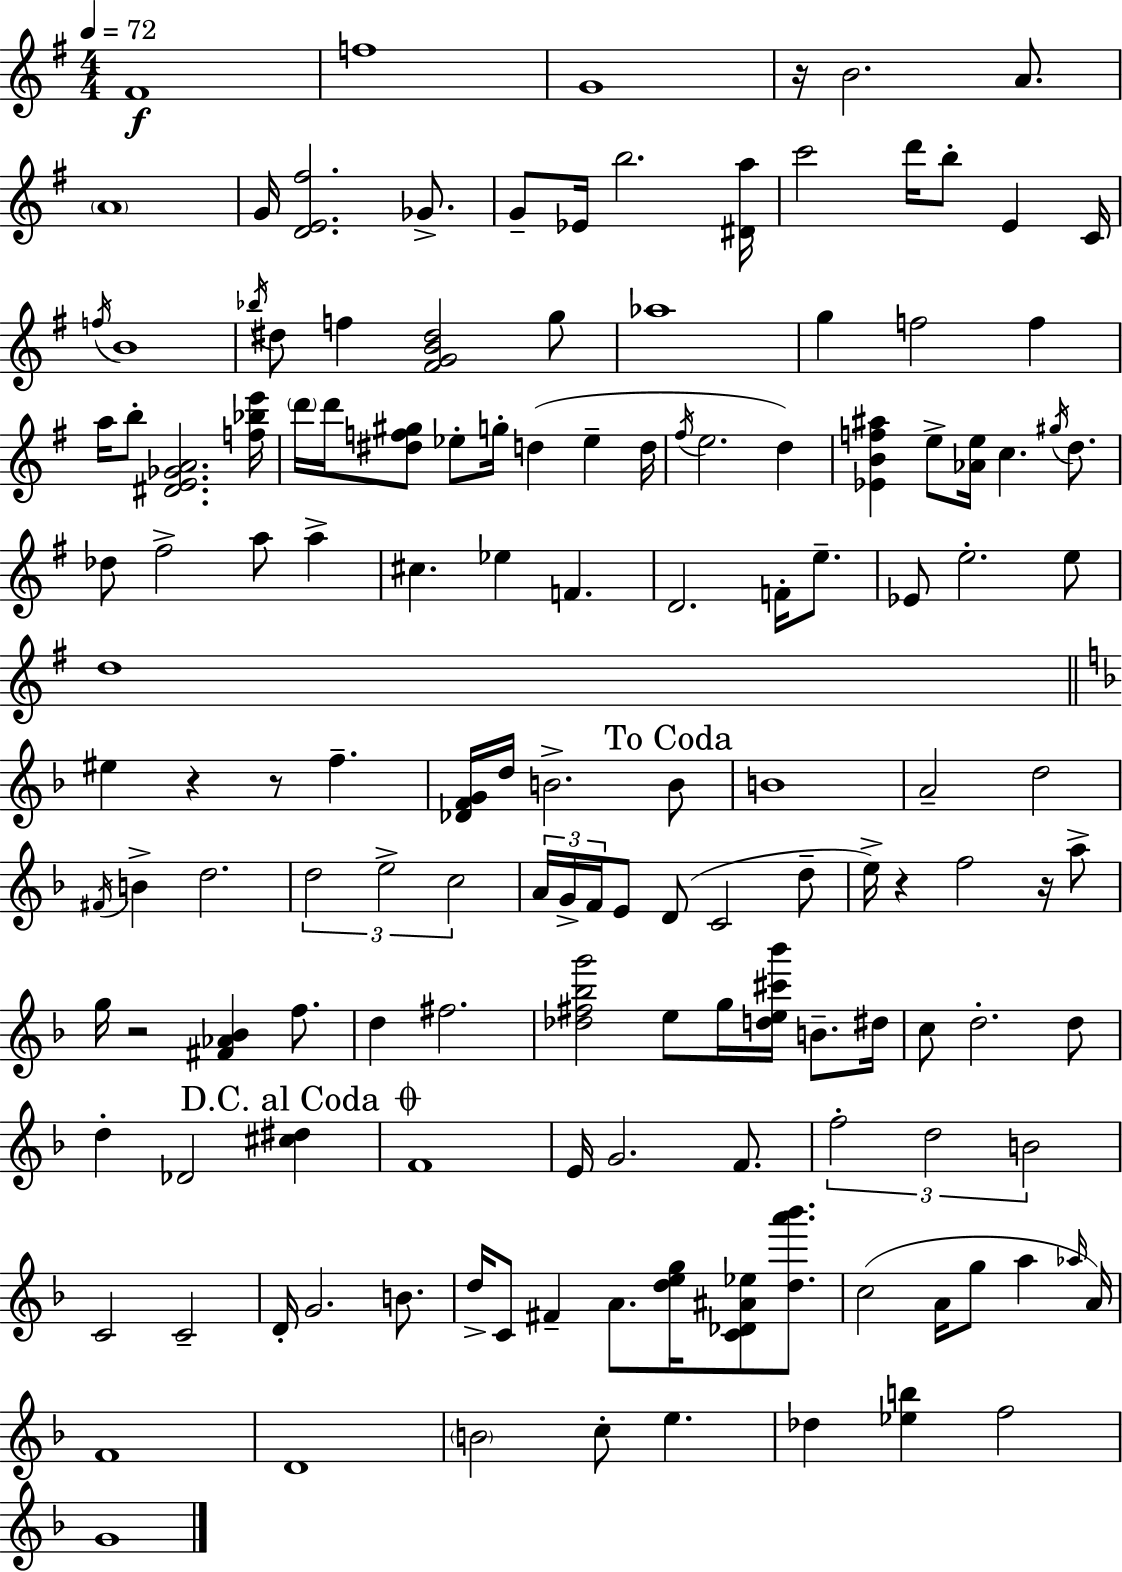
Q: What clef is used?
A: treble